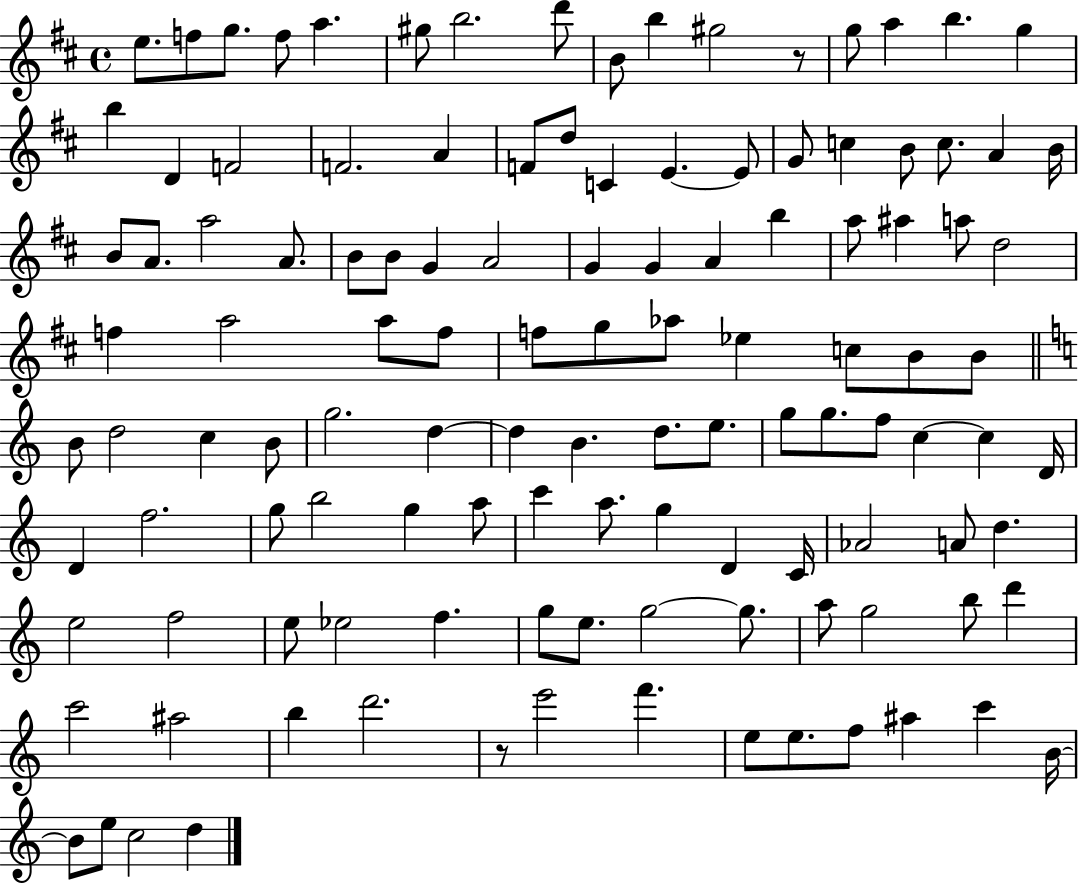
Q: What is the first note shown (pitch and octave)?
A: E5